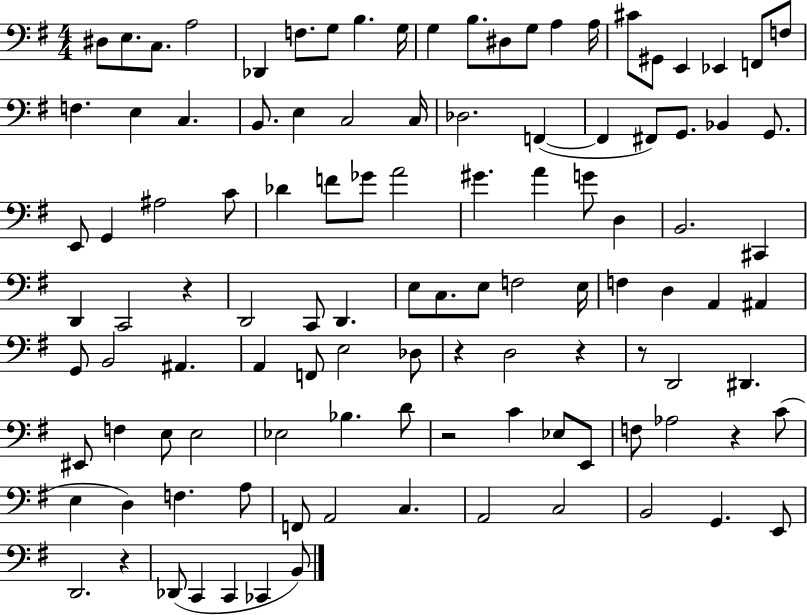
{
  \clef bass
  \numericTimeSignature
  \time 4/4
  \key g \major
  dis8 e8. c8. a2 | des,4 f8. g8 b4. g16 | g4 b8. dis8 g8 a4 a16 | cis'8 gis,8 e,4 ees,4 f,8 f8 | \break f4. e4 c4. | b,8. e4 c2 c16 | des2. f,4~( | f,4 fis,8) g,8. bes,4 g,8. | \break e,8 g,4 ais2 c'8 | des'4 f'8 ges'8 a'2 | gis'4. a'4 g'8 d4 | b,2. cis,4 | \break d,4 c,2 r4 | d,2 c,8 d,4. | e8 c8. e8 f2 e16 | f4 d4 a,4 ais,4 | \break g,8 b,2 ais,4. | a,4 f,8 e2 des8 | r4 d2 r4 | r8 d,2 dis,4. | \break eis,8 f4 e8 e2 | ees2 bes4. d'8 | r2 c'4 ees8 e,8 | f8 aes2 r4 c'8( | \break e4 d4) f4. a8 | f,8 a,2 c4. | a,2 c2 | b,2 g,4. e,8 | \break d,2. r4 | des,8( c,4 c,4 ces,4 b,8) | \bar "|."
}